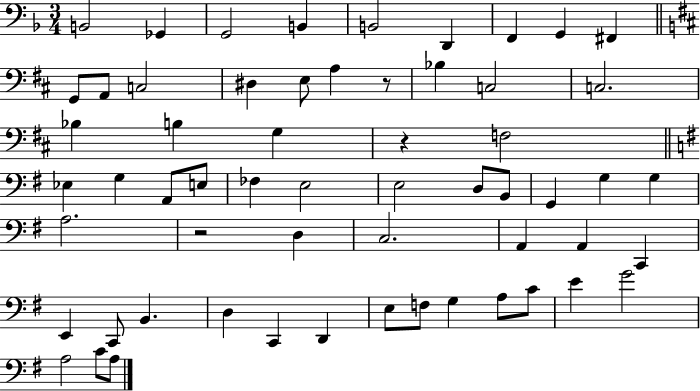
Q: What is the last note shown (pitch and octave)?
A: A3